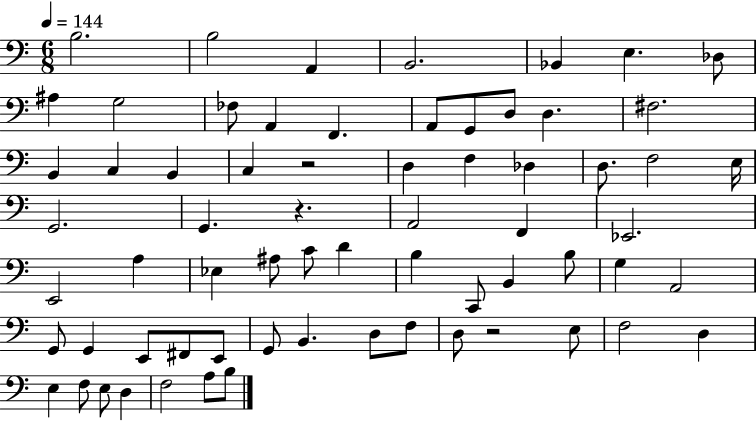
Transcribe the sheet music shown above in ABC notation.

X:1
T:
M:6/8
L:1/8
Q:1/4=144
K:C clef=bass
B,6 | B,4 A,,2 | B,,6 | _B,,2 E,3 _D, |
^A,2 G,4 | _F, A,,2 =F,,3 | A,, G,, D, D,3 | ^F,6 |
B,,2 C,2 B,,2 | C,2 z4 | D,2 F,2 _D,2 | D,3/2 F,4 E,/2 |
G,,6 | G,,3 z3 | A,,4 F,,2 | _E,,6 |
E,,4 A,2 | _E,2 ^A, C D2 | B,2 C,, B,,2 B, | G,2 A,,4 |
G,, G,,2 E,, ^F,, E,, | G,, B,,3 D, F, | D, z4 E, | F,4 D,2 |
E,2 F, E, D,2 | F,4 A, B, |]